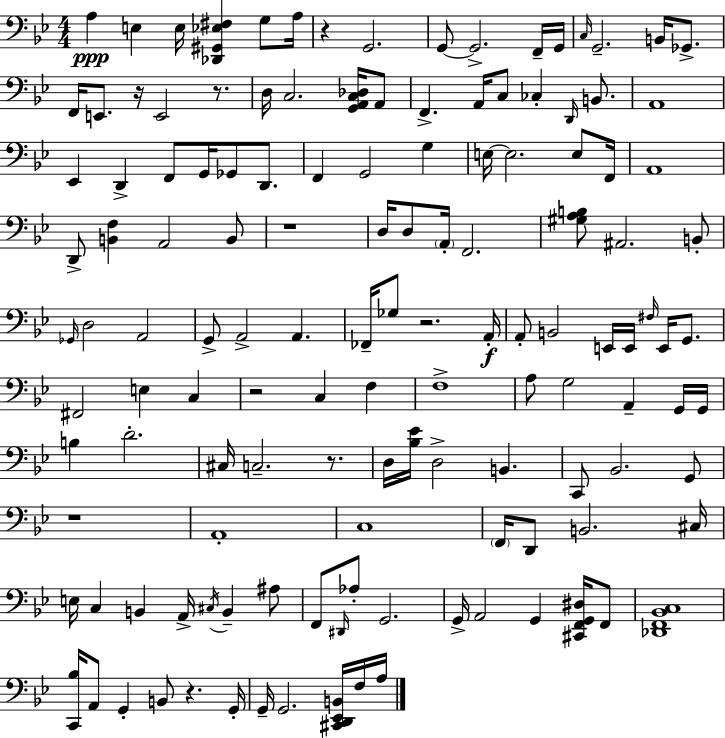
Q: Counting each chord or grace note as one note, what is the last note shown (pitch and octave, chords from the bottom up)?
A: A3